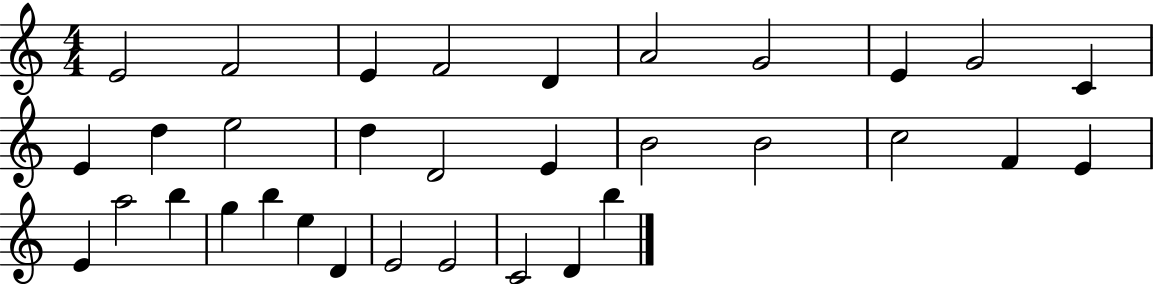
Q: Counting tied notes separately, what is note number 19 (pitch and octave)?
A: C5